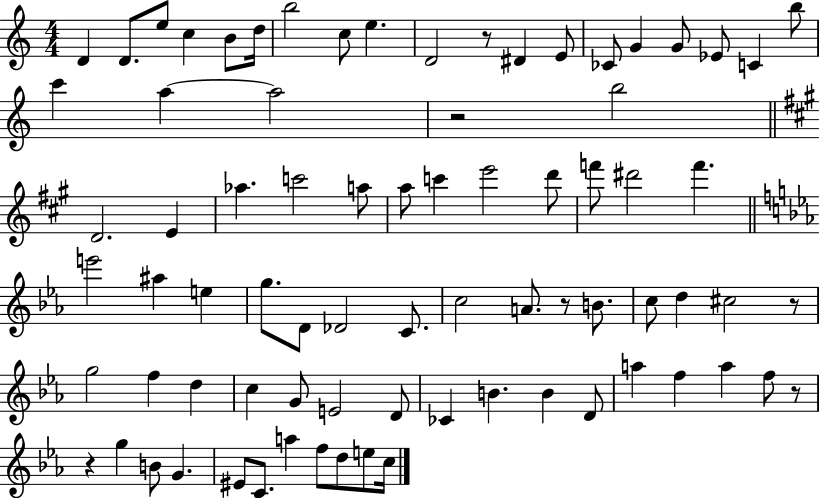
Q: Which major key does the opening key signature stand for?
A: C major